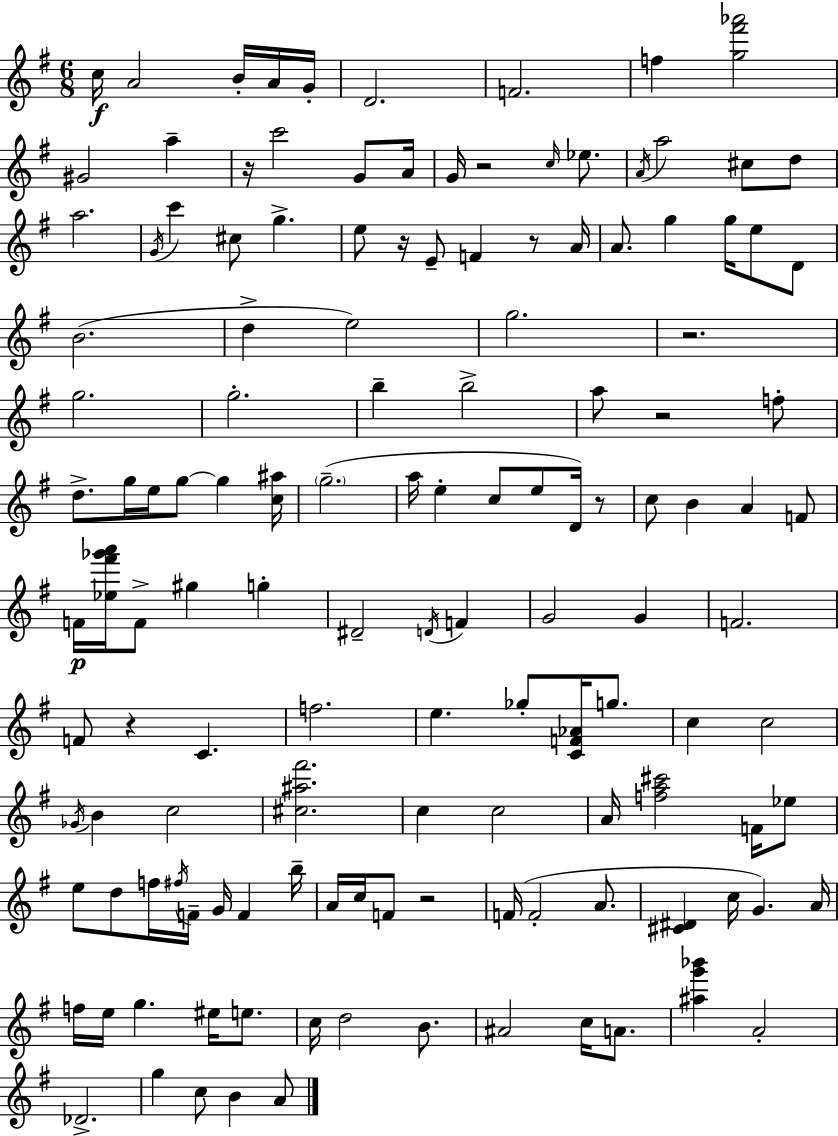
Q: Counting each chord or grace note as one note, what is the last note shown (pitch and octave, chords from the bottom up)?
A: A4